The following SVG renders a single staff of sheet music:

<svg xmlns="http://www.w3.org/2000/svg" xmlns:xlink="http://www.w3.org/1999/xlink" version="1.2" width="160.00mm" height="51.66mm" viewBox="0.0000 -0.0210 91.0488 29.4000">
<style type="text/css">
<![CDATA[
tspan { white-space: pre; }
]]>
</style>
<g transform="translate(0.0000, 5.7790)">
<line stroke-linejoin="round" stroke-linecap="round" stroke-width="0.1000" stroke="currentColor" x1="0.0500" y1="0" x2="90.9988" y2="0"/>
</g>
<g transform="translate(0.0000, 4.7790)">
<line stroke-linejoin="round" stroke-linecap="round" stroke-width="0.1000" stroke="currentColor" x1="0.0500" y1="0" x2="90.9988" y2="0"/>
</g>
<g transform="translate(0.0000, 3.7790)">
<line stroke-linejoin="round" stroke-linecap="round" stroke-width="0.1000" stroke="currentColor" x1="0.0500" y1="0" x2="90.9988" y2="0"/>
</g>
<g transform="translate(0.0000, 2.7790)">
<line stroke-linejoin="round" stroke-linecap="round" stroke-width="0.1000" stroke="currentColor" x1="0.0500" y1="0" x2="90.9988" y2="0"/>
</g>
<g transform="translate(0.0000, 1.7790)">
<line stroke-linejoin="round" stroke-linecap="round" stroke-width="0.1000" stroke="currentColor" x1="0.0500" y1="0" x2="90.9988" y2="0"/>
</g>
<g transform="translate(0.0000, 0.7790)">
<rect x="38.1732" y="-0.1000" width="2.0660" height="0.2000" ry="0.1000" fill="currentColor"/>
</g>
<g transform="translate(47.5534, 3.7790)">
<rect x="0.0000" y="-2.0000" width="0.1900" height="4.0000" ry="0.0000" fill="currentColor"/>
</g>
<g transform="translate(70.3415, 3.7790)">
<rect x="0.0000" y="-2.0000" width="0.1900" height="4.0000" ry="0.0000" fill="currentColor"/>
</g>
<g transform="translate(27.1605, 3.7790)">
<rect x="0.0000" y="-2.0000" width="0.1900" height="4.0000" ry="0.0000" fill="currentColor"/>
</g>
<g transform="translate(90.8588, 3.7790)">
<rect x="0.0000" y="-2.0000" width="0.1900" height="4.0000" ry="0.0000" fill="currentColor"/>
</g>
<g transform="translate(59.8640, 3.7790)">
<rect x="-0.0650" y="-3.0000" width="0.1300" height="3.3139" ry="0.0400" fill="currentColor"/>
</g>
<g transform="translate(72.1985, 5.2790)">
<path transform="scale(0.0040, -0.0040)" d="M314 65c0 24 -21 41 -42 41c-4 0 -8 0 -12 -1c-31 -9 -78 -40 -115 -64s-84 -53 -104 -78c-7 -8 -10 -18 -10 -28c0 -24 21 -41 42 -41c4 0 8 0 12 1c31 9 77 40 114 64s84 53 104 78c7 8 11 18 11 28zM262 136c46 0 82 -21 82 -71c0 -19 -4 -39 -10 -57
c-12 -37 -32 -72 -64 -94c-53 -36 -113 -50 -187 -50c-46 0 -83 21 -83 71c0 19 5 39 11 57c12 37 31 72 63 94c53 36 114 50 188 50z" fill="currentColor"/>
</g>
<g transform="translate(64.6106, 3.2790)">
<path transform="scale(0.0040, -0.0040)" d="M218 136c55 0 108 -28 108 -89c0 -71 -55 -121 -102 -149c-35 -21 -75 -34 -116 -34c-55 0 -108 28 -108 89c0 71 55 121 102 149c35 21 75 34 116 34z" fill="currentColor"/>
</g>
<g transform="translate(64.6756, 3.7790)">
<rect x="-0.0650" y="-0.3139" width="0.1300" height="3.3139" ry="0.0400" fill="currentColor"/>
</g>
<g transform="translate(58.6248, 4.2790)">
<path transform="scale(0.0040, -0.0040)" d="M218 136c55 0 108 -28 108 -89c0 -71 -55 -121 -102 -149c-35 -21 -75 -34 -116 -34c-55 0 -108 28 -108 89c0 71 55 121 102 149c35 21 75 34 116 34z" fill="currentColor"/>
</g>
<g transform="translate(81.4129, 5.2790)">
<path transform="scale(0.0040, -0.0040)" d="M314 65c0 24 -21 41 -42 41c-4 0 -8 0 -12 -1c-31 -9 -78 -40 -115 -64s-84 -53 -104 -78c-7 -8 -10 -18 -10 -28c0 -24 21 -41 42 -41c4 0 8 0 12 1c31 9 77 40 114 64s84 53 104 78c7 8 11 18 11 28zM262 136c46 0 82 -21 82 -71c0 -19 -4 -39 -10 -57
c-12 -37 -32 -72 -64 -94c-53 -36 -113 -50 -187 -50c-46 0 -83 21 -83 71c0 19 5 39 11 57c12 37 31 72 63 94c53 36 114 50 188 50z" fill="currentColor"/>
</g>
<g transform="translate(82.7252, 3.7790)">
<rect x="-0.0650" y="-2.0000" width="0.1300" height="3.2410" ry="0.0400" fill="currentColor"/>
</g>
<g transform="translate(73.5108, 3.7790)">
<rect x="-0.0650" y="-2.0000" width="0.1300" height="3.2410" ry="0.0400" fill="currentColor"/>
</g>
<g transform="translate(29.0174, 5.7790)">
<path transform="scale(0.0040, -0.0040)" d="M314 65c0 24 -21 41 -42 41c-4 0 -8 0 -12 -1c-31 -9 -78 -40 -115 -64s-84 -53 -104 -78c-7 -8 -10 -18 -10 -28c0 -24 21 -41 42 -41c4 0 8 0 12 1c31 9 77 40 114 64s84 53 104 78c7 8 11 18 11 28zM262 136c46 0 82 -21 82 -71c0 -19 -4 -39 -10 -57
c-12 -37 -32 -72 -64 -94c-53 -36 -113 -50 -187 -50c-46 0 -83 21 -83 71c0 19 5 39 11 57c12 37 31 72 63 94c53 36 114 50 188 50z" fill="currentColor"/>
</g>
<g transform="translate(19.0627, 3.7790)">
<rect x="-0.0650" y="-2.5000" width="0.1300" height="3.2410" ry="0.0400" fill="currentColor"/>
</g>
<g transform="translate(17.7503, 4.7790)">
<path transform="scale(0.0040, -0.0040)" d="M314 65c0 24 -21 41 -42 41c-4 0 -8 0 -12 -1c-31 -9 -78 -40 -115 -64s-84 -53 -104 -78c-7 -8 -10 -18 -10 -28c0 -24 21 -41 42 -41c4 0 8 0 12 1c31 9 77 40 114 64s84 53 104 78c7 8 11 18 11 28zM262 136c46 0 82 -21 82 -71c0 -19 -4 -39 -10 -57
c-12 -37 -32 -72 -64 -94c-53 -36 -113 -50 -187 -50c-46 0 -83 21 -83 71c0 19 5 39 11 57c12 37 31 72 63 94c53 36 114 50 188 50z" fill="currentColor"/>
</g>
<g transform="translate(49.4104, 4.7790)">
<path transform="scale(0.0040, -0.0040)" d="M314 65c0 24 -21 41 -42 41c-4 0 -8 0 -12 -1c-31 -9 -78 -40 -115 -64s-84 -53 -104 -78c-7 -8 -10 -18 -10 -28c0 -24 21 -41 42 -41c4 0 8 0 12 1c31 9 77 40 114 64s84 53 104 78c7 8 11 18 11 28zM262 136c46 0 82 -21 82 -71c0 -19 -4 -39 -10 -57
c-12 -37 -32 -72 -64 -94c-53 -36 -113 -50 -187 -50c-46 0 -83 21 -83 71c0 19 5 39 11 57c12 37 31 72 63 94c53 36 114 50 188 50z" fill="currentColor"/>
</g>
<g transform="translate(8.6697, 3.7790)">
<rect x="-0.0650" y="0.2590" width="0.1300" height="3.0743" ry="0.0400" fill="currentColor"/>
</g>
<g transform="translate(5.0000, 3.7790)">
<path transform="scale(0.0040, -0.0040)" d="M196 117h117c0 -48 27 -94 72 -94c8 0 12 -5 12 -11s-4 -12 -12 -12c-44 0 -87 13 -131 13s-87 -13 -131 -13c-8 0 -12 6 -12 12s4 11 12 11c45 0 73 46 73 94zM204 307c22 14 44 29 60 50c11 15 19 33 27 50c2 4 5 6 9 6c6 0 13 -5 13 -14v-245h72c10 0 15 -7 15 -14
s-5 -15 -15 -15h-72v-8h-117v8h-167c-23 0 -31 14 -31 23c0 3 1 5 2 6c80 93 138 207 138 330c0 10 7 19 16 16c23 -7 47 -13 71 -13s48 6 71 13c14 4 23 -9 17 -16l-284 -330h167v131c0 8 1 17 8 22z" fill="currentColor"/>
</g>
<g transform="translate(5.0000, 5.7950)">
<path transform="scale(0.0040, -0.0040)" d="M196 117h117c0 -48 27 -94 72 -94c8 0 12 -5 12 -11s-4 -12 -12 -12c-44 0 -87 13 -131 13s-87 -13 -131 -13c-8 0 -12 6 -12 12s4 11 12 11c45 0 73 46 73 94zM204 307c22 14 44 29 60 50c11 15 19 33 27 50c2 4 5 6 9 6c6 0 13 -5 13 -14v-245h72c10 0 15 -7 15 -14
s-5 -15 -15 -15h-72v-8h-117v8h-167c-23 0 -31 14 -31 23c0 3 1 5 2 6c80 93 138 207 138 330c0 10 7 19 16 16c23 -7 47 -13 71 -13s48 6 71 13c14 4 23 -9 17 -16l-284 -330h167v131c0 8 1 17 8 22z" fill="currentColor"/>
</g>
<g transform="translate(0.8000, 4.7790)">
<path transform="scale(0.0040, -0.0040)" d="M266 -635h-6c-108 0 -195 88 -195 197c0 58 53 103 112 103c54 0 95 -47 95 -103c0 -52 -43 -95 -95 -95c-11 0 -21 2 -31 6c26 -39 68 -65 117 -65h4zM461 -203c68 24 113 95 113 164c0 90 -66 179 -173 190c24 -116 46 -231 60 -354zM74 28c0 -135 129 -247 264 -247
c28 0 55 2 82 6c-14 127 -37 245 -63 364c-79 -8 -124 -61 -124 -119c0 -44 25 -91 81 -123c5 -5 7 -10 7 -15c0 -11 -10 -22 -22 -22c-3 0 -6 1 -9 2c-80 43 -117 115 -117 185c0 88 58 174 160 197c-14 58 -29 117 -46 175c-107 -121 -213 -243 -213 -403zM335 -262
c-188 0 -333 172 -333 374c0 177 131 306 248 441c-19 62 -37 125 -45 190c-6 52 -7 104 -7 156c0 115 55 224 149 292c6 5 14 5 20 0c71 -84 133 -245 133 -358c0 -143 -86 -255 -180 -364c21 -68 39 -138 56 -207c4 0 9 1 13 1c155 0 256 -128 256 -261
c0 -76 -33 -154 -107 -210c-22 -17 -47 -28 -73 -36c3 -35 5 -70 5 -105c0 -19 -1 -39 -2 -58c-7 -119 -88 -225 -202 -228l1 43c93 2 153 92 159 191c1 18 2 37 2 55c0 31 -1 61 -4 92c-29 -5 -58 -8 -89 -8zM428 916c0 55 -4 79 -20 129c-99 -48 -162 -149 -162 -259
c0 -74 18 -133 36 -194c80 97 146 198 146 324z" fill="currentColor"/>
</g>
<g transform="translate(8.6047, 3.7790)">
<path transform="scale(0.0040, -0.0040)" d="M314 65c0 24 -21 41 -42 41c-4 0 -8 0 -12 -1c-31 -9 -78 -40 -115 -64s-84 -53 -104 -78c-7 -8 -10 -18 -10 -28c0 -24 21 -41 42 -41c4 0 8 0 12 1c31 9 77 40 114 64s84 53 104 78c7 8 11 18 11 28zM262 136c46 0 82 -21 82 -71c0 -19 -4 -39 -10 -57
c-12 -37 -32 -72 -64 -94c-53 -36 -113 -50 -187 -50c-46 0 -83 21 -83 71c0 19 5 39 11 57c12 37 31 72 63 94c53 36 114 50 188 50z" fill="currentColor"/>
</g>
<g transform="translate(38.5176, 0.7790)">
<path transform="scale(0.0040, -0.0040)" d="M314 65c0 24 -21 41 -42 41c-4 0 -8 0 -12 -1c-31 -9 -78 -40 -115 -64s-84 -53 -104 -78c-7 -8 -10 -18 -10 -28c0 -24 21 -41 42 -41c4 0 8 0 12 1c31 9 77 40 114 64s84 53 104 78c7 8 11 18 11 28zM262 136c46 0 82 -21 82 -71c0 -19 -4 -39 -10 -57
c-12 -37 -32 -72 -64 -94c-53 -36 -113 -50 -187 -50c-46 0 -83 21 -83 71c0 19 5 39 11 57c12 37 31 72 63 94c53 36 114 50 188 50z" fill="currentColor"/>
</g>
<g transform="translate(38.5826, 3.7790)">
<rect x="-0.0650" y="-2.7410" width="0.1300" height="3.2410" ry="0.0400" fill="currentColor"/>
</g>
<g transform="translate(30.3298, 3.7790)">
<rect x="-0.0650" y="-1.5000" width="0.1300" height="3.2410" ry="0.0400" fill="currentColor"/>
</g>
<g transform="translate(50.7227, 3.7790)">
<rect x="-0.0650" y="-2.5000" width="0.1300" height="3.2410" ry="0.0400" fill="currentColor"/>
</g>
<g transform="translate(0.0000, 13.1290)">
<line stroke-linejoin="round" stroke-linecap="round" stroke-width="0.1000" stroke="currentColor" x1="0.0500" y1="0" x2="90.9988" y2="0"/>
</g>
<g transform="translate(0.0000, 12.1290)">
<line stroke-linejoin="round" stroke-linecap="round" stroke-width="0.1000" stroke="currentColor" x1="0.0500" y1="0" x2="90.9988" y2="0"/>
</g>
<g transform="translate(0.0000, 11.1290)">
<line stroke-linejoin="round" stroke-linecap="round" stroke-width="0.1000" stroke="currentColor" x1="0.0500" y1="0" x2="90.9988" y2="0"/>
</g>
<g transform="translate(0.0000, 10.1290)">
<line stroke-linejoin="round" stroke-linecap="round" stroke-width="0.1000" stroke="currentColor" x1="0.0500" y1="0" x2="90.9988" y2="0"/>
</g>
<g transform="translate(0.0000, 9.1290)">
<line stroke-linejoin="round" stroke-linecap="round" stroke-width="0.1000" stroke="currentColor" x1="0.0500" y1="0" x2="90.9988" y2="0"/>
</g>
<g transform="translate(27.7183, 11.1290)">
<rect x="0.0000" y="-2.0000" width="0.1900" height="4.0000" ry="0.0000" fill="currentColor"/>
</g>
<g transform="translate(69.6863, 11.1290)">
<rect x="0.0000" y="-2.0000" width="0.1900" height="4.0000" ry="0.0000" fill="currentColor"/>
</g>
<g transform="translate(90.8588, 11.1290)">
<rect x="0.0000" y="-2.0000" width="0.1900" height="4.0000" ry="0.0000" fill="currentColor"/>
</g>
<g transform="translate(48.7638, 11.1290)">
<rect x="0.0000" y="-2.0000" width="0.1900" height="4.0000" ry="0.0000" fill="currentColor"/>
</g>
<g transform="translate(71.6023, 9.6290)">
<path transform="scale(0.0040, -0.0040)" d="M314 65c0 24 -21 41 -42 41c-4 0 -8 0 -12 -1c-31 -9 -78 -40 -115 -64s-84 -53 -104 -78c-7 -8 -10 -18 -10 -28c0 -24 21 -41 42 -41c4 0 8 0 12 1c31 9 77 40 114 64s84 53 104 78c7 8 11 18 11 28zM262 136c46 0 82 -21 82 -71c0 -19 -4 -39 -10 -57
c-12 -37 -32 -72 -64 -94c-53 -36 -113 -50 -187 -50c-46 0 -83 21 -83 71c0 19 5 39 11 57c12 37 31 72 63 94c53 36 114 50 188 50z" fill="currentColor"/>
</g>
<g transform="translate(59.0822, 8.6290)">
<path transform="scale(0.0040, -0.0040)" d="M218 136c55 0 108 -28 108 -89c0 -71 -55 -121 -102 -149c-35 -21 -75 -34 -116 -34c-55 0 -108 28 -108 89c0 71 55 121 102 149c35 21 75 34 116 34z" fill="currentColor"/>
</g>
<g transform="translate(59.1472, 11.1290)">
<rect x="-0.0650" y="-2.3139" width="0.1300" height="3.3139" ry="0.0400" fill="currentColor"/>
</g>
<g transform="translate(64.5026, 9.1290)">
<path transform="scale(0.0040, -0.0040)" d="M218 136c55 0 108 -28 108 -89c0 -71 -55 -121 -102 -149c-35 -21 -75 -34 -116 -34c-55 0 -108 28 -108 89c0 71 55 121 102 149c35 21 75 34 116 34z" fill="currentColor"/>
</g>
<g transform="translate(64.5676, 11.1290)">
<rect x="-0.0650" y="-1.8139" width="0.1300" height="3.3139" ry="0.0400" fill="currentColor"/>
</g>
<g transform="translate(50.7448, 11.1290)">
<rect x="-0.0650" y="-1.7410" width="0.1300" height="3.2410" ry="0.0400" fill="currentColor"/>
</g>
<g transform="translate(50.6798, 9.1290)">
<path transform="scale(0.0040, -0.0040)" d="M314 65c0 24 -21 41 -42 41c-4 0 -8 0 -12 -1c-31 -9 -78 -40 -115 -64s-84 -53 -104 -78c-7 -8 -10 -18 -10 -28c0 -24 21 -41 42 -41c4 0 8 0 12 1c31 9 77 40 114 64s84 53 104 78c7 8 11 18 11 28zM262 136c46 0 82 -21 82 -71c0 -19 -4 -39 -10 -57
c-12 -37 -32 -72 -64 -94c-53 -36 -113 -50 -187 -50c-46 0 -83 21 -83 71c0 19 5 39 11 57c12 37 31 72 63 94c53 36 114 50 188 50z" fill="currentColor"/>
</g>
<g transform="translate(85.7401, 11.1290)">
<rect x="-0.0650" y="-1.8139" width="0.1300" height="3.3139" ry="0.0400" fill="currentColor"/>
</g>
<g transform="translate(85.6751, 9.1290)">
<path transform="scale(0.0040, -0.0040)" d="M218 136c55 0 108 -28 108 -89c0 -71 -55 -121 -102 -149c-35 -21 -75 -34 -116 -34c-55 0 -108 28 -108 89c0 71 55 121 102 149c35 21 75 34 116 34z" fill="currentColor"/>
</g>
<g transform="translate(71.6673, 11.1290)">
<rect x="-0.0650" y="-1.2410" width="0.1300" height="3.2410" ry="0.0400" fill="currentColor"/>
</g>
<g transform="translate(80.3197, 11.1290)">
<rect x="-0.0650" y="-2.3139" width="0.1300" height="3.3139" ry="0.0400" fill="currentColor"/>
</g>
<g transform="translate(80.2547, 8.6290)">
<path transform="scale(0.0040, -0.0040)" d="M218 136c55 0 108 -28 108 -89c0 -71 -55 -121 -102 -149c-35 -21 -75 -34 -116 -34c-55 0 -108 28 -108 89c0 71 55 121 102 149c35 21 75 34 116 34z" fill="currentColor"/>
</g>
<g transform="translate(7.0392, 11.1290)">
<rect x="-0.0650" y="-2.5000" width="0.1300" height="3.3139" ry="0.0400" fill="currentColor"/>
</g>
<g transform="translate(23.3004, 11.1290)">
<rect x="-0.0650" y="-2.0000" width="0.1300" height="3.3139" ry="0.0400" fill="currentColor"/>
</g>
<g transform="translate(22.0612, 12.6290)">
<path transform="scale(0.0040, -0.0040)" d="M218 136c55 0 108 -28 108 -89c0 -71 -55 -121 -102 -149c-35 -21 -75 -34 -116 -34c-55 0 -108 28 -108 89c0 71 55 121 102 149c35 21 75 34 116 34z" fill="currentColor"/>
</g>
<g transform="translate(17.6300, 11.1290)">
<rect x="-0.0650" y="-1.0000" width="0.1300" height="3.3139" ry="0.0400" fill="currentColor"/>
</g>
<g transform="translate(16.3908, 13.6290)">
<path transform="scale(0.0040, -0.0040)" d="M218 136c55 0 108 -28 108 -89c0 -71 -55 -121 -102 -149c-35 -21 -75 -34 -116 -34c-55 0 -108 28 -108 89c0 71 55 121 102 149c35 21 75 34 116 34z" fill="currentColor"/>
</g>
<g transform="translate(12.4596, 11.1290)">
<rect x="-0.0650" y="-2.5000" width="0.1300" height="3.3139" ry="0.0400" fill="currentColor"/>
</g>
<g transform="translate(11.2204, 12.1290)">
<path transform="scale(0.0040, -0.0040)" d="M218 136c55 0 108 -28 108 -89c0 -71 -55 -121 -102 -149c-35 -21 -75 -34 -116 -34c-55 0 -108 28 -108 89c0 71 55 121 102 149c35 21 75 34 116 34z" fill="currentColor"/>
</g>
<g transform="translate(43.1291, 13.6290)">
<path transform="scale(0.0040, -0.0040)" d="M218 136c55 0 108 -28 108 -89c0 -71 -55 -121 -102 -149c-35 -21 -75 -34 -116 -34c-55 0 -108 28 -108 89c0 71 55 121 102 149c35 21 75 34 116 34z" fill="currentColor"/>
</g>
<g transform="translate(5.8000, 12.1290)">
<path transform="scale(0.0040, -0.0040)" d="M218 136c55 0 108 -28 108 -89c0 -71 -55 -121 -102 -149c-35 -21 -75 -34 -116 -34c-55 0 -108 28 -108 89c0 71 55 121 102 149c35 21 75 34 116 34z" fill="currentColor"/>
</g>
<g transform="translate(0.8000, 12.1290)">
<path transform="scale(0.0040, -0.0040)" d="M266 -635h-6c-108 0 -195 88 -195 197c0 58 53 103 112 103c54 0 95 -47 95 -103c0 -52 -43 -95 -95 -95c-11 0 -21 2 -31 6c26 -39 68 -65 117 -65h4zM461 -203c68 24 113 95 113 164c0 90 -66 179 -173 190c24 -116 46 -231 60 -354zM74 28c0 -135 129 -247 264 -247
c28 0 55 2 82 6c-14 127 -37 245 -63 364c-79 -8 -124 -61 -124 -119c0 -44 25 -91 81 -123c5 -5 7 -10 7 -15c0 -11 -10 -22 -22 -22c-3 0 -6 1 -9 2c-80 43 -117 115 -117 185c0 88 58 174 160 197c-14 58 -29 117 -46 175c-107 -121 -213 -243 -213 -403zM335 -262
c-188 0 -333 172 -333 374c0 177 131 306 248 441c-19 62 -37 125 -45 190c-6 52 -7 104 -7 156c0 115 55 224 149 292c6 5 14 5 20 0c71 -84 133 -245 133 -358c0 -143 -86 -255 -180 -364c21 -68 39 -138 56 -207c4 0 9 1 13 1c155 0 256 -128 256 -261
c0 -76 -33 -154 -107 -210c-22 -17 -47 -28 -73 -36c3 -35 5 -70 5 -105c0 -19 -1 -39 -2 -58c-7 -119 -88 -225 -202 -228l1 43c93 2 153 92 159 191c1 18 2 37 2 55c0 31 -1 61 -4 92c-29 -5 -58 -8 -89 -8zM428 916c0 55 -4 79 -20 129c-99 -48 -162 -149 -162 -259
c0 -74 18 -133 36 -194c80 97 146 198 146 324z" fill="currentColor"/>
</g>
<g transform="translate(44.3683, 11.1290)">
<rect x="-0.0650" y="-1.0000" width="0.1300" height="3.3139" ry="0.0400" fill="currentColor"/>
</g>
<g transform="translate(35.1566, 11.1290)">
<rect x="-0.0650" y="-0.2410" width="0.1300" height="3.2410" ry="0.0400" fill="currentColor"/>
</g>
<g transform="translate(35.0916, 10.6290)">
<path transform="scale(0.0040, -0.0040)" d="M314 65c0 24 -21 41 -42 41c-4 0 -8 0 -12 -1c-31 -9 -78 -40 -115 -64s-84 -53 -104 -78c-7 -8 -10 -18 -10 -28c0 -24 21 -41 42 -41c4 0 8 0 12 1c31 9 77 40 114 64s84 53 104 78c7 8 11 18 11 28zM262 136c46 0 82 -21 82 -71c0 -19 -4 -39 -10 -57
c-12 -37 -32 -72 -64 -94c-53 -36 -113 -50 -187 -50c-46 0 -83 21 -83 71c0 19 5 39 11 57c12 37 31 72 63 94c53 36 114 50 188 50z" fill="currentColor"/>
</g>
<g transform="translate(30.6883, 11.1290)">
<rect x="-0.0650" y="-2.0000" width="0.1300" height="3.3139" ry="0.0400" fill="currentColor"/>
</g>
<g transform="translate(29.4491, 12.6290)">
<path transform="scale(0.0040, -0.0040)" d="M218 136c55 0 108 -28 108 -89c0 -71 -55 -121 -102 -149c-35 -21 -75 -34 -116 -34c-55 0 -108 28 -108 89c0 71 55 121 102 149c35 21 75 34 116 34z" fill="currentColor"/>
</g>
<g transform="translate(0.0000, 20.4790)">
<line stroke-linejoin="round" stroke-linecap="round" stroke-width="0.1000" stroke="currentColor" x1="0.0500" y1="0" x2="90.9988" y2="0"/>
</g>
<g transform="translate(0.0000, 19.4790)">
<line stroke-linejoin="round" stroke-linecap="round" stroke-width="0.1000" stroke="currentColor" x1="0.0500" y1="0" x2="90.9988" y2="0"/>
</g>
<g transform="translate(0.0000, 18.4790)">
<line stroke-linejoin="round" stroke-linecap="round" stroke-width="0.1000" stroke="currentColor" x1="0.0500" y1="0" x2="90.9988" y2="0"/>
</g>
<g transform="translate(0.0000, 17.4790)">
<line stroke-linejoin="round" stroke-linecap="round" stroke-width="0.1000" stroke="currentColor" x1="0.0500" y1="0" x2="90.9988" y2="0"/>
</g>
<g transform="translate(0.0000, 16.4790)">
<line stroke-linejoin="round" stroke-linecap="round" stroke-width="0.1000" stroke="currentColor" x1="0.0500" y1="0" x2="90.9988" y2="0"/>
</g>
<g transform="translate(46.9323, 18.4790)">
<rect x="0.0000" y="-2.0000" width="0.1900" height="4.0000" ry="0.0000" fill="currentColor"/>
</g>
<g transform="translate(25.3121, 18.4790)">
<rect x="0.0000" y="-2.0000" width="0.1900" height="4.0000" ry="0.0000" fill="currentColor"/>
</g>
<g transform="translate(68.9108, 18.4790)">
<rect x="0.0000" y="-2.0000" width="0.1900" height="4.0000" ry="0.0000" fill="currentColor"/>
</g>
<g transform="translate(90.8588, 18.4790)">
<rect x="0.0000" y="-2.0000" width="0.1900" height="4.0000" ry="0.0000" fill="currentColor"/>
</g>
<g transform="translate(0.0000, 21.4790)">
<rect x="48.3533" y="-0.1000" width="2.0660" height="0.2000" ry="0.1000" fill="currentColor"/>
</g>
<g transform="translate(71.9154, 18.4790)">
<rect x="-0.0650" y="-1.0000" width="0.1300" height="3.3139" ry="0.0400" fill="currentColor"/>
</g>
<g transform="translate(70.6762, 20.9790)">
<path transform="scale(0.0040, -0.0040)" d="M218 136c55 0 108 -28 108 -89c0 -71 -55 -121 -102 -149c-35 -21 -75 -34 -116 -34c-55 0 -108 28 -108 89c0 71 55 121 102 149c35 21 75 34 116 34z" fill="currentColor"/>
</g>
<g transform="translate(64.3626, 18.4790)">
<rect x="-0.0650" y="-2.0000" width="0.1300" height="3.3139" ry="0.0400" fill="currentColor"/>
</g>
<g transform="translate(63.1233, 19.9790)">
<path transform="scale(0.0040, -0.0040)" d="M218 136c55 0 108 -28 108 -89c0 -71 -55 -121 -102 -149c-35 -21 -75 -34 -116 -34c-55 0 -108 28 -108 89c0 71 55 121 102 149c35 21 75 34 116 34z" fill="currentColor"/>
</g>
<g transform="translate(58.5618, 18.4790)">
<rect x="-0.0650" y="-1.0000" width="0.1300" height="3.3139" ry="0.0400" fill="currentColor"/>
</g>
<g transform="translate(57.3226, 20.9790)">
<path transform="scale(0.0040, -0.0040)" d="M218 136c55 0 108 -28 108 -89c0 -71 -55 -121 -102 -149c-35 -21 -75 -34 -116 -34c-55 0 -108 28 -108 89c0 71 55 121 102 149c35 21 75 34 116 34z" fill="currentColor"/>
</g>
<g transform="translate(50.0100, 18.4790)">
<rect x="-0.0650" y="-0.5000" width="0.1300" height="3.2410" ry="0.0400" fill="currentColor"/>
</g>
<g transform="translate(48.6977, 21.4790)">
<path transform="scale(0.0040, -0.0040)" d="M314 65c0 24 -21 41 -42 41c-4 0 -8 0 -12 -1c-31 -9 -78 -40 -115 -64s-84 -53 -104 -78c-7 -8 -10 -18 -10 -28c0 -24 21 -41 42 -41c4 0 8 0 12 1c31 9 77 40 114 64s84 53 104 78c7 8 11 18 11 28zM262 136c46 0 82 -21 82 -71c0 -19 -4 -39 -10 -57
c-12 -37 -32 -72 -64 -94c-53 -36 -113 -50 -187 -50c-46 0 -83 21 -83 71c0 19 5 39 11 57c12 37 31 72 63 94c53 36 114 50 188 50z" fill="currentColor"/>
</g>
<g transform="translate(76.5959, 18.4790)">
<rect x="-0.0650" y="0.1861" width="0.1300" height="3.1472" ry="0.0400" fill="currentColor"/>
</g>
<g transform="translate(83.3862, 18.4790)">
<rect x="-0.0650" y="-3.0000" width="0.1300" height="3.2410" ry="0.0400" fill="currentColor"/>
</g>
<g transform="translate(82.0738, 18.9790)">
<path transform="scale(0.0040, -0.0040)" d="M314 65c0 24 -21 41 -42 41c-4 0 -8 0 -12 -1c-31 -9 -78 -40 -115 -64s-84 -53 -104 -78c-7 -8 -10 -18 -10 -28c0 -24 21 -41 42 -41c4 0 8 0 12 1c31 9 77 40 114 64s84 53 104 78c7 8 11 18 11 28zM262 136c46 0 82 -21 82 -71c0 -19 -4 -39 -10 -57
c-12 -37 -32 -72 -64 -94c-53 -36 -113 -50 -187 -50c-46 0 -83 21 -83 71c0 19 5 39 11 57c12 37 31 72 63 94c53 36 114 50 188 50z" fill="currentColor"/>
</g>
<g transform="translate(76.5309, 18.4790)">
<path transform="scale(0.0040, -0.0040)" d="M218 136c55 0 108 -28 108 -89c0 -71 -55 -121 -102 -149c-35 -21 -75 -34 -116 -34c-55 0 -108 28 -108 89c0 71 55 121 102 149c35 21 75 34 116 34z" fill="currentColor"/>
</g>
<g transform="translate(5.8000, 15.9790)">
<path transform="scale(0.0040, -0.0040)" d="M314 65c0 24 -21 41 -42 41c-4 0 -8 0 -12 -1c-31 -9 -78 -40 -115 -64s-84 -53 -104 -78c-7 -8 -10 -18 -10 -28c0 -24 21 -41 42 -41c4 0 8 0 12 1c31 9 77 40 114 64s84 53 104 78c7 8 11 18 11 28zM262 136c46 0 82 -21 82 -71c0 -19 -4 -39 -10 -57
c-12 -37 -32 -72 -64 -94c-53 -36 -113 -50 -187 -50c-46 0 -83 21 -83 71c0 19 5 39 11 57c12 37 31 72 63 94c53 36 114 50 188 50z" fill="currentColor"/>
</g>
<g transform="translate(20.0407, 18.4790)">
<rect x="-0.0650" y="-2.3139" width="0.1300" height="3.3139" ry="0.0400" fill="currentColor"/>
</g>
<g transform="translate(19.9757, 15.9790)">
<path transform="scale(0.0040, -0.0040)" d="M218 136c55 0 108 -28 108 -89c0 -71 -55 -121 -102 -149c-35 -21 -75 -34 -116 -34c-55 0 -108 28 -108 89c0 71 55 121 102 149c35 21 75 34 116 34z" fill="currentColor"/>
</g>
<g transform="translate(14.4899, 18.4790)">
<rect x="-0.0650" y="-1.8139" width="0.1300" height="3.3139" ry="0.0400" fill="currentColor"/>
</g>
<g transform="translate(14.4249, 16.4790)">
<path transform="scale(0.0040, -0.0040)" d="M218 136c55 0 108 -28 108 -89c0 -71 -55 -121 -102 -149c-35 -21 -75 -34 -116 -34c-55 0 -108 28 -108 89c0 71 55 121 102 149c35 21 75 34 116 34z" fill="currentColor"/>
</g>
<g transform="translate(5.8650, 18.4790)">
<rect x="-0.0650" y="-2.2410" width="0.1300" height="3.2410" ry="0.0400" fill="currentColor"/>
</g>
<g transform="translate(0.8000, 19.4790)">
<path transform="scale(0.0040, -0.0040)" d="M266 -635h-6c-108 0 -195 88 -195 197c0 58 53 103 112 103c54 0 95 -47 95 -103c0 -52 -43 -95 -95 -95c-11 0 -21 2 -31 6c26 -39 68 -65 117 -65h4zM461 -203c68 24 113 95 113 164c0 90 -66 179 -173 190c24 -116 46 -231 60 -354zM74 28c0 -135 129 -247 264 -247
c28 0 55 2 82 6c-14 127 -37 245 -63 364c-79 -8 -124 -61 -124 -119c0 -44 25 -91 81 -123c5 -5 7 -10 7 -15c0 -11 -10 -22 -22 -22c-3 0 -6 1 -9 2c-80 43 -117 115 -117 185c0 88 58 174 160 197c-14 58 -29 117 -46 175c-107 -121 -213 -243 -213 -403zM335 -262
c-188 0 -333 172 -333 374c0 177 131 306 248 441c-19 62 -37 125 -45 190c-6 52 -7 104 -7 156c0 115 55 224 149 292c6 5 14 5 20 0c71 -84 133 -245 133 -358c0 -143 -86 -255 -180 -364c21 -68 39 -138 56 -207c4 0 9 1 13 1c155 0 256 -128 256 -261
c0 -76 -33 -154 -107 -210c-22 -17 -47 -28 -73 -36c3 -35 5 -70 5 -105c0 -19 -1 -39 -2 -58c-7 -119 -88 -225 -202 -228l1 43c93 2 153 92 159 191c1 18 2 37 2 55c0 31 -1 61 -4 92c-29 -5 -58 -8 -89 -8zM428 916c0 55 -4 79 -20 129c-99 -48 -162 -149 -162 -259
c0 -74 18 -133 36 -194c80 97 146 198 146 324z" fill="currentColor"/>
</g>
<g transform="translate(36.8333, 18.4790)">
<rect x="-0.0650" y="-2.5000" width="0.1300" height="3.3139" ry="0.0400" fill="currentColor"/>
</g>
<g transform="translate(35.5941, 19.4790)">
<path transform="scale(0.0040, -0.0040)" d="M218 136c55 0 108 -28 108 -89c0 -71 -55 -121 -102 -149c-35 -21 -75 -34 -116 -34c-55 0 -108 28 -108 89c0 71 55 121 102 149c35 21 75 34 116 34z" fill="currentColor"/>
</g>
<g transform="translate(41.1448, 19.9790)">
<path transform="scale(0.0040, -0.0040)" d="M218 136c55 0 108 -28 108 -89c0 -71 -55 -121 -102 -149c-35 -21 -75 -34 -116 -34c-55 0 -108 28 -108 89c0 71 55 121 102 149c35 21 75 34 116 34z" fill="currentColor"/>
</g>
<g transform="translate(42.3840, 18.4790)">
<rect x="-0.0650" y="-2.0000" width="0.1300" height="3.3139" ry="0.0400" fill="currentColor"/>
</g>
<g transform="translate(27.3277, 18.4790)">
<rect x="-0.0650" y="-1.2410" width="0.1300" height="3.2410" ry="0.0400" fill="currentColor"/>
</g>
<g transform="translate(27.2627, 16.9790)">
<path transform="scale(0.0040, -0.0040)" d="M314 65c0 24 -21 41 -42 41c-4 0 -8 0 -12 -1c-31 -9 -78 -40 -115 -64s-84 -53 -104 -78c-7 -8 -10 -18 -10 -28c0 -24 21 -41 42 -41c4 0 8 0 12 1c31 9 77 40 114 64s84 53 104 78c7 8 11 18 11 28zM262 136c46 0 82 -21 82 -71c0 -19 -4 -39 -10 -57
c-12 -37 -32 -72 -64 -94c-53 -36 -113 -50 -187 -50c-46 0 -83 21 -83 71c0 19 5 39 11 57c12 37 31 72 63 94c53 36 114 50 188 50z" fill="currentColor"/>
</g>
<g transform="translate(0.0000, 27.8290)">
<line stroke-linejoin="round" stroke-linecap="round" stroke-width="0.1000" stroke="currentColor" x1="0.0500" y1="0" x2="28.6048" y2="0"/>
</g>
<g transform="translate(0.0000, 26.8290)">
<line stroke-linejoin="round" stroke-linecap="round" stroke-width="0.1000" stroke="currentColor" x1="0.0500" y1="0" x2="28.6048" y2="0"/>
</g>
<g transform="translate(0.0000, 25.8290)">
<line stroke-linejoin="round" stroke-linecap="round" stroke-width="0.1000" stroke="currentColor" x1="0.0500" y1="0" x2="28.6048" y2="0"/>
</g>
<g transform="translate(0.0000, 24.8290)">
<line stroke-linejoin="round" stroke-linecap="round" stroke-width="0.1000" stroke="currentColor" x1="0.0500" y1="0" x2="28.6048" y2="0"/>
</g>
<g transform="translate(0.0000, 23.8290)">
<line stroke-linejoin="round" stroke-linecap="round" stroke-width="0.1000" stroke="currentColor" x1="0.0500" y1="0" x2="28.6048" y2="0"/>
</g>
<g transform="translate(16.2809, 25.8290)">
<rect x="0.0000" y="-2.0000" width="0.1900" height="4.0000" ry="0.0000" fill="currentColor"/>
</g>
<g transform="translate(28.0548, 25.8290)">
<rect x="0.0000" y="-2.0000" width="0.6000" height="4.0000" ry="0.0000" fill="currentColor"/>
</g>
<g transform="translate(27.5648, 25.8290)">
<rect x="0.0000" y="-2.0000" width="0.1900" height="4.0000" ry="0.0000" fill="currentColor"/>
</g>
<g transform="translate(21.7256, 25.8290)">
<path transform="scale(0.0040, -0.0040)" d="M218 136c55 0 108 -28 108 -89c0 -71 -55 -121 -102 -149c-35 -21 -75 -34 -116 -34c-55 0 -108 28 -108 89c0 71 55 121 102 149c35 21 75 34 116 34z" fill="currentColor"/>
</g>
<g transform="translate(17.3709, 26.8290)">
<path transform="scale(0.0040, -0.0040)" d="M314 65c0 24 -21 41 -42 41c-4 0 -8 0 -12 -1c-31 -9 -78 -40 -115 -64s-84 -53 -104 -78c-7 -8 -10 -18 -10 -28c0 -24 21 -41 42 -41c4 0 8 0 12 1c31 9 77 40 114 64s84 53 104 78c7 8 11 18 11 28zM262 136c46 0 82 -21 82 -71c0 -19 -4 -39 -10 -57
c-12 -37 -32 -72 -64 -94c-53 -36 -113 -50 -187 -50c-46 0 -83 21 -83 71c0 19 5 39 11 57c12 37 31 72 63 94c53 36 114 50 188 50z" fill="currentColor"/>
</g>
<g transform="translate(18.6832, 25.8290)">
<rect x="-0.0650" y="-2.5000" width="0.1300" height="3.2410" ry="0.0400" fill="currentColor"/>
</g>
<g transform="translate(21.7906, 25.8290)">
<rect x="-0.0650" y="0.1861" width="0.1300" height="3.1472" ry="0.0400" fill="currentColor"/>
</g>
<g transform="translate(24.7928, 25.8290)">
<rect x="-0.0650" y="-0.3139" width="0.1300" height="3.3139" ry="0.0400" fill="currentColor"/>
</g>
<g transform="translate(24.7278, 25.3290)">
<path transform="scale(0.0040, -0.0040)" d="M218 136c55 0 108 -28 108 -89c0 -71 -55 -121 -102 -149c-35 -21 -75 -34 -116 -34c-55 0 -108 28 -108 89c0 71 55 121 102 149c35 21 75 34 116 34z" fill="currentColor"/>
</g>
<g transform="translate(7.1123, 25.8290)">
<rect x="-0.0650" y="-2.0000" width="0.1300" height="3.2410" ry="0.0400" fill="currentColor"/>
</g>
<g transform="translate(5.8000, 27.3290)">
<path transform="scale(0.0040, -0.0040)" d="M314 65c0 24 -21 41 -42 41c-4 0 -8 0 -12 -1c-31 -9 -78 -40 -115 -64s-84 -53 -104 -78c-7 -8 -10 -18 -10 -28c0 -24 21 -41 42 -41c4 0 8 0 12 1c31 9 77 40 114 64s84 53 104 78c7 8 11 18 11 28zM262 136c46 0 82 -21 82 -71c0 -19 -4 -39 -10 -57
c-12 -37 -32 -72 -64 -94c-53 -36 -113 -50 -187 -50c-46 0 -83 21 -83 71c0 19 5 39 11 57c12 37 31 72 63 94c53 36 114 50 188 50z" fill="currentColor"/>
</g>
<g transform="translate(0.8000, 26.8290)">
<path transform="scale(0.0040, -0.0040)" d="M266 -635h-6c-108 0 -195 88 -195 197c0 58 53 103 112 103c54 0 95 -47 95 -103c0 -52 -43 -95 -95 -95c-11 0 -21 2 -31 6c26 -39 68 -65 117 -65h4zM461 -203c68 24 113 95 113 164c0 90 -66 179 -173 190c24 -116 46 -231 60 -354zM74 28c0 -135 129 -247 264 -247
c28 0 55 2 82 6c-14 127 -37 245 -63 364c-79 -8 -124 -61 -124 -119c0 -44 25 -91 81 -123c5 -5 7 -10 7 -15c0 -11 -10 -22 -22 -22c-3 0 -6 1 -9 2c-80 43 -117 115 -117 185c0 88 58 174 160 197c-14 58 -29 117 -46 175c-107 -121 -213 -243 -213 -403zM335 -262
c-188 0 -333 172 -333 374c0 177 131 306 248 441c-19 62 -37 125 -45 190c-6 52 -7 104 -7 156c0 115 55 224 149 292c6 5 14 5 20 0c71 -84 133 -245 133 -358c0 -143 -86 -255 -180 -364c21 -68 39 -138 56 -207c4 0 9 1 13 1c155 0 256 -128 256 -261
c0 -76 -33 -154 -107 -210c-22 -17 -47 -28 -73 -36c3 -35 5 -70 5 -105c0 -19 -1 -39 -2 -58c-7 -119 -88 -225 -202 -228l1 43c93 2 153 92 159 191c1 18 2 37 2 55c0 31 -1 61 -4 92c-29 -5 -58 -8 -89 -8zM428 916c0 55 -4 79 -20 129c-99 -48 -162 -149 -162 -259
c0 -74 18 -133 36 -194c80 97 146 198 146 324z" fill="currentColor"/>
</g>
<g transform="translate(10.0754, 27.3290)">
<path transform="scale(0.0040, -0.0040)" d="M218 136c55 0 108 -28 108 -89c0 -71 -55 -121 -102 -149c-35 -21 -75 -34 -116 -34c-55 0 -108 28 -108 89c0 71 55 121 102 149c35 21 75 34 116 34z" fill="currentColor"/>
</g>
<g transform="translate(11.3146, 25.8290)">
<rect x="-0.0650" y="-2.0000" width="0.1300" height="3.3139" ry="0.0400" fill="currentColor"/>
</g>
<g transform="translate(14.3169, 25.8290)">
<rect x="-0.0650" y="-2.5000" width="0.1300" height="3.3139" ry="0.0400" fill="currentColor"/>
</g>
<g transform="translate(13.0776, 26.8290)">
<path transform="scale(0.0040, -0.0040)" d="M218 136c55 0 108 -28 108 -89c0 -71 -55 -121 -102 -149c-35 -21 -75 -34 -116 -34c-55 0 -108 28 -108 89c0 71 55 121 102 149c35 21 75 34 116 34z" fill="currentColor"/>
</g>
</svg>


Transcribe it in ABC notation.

X:1
T:
M:4/4
L:1/8
K:C
B4 G4 | E4 a4 | G4 A2 c2 | F4 F4 |
G2 G2 D2 F2 | F2 c4 D2 | f4 g2 f2 | e4 g2 f2 |
g4 f2 g2 | e4 G2 F2 | C4 D2 F2 | D2 B2 A4 |
F4 F2 G2 | G4 B2 c2 |]